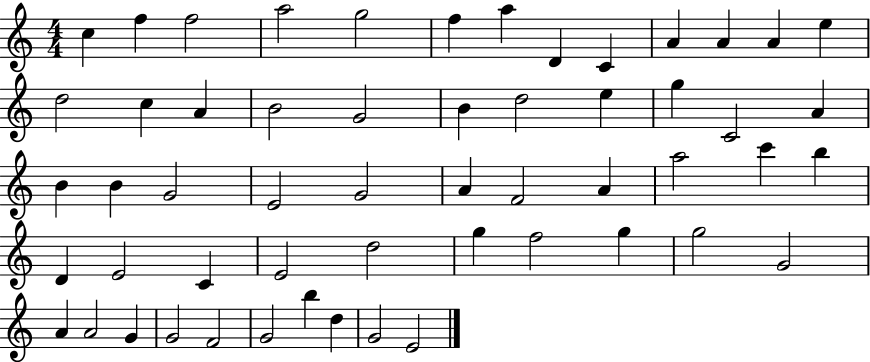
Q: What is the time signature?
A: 4/4